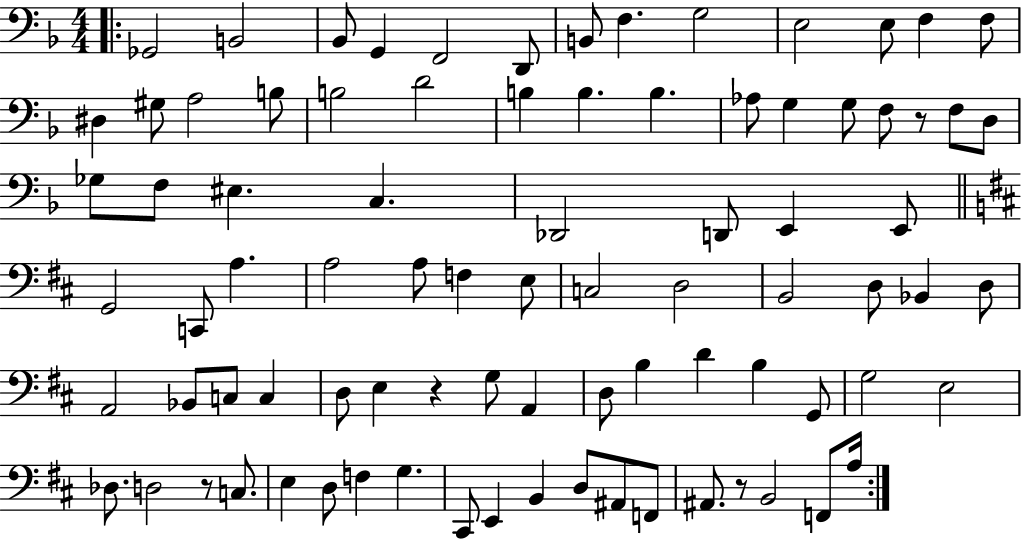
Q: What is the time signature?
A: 4/4